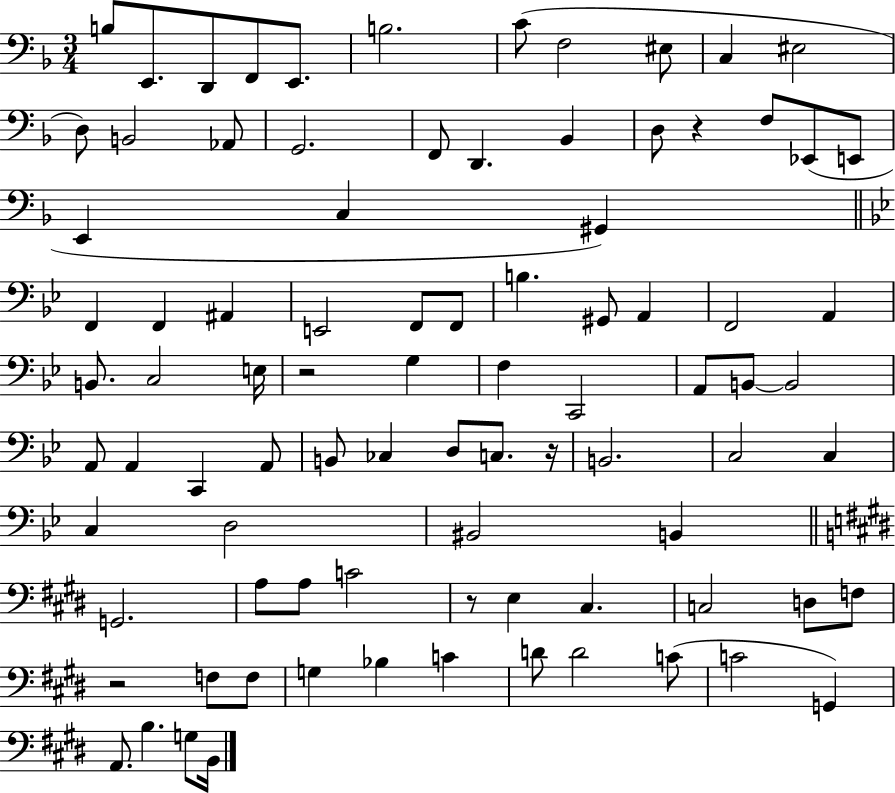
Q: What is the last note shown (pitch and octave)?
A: B2